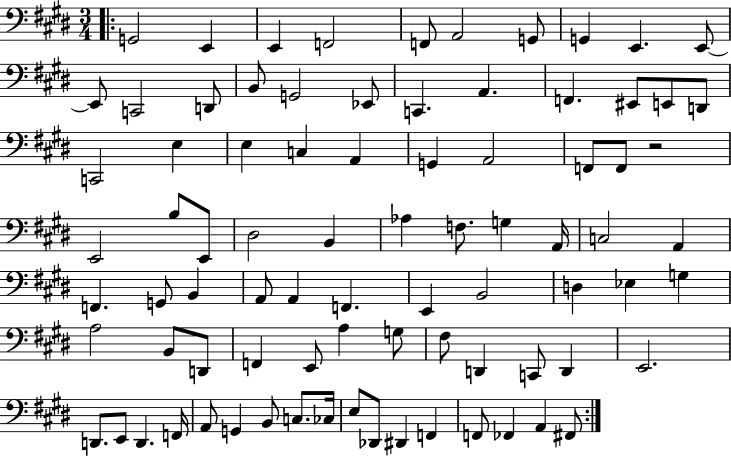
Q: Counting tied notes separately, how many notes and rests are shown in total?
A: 83